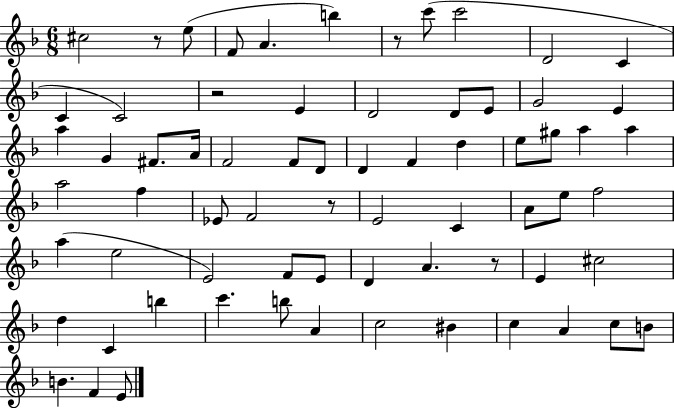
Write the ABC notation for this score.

X:1
T:
M:6/8
L:1/8
K:F
^c4 z (e | F A3 =b2) | z (c' c'4 | D4 C2 |
C2 C4) | z4 E2 | D4 D E | G4 E2 |
a2 G2 ^F3/2 A/2 | F4 F D | D2 F2 d2 | e ^g a2 a2 |
a4 f2 | _E F4 z | E4 C2 | A e f4 |
(a2 e4 | E4) F E | D2 A3 z | E2 ^c4 |
d2 C2 =b2 | c'3 =b A2 | c4 ^B2 | c2 A2 c =B |
=B3 F2 E |]